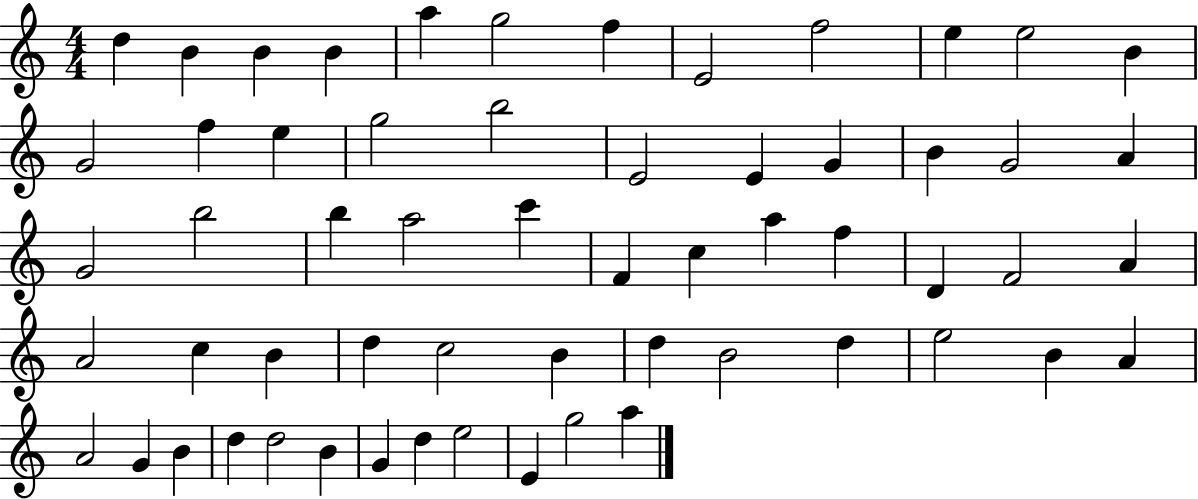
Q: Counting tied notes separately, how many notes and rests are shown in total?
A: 59